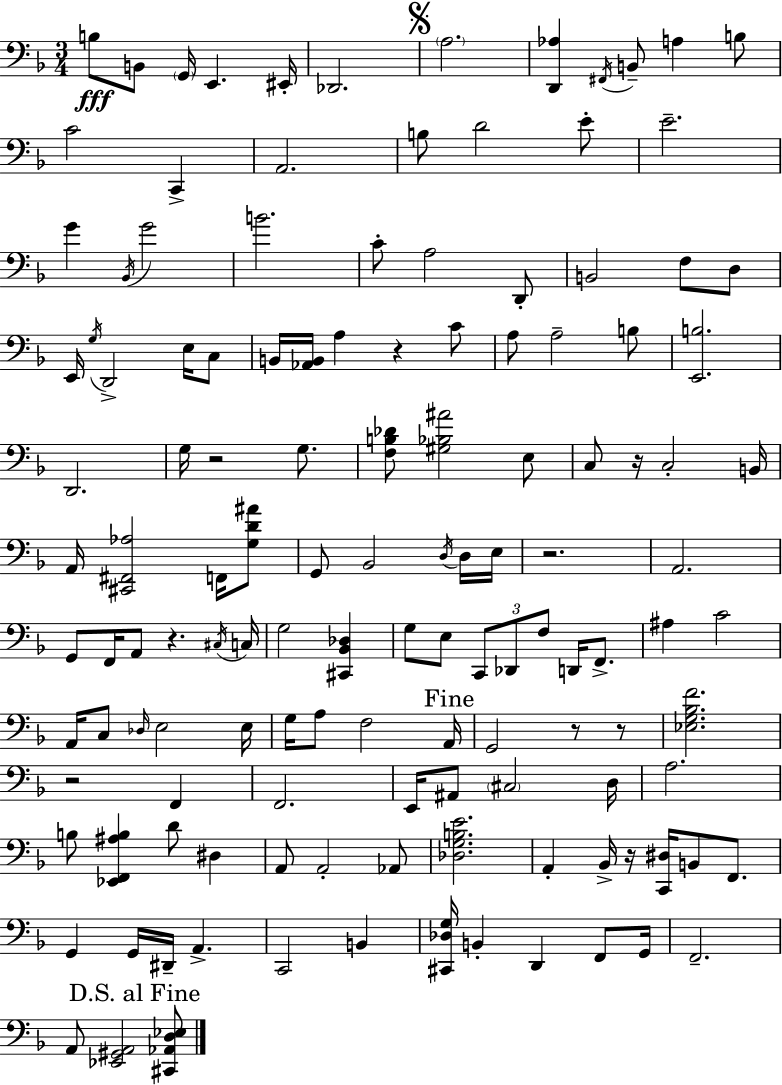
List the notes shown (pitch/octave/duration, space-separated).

B3/e B2/e G2/s E2/q. E#2/s Db2/h. A3/h. [D2,Ab3]/q {F#2/s} B2/e A3/q B3/e C4/h C2/q A2/h. B3/e D4/h E4/e E4/h. G4/q {Bb2/s} G4/h B4/h. C4/e A3/h D2/e B2/h F3/e D3/e E2/s {G3/s} D2/h E3/s C3/e B2/s [Ab2,B2]/s A3/q R/q C4/e A3/e A3/h B3/e [E2,B3]/h. D2/h. G3/s R/h G3/e. [F3,B3,Db4]/e [G#3,Bb3,A#4]/h E3/e C3/e R/s C3/h B2/s A2/s [C#2,F#2,Ab3]/h F2/s [G3,D4,A#4]/e G2/e Bb2/h {D3/s} D3/s E3/s R/h. A2/h. G2/e F2/s A2/e R/q. {C#3/s} C3/s G3/h [C#2,Bb2,Db3]/q G3/e E3/e 3(C2/e Db2/e F3/e) D2/s F2/e. A#3/q C4/h A2/s C3/e {Db3/s} E3/h E3/s G3/s A3/e F3/h A2/s G2/h R/e R/e [Eb3,G3,Bb3,F4]/h. R/h F2/q F2/h. E2/s A#2/e C#3/h D3/s A3/h. B3/e [Eb2,F2,A#3,B3]/q D4/e D#3/q A2/e A2/h Ab2/e [Db3,G3,B3,E4]/h. A2/q Bb2/s R/s [C2,D#3]/s B2/e F2/e. G2/q G2/s D#2/s A2/q. C2/h B2/q [C#2,Db3,G3]/s B2/q D2/q F2/e G2/s F2/h. A2/e [Eb2,G#2,A2]/h [C#2,Ab2,D3,Eb3]/e